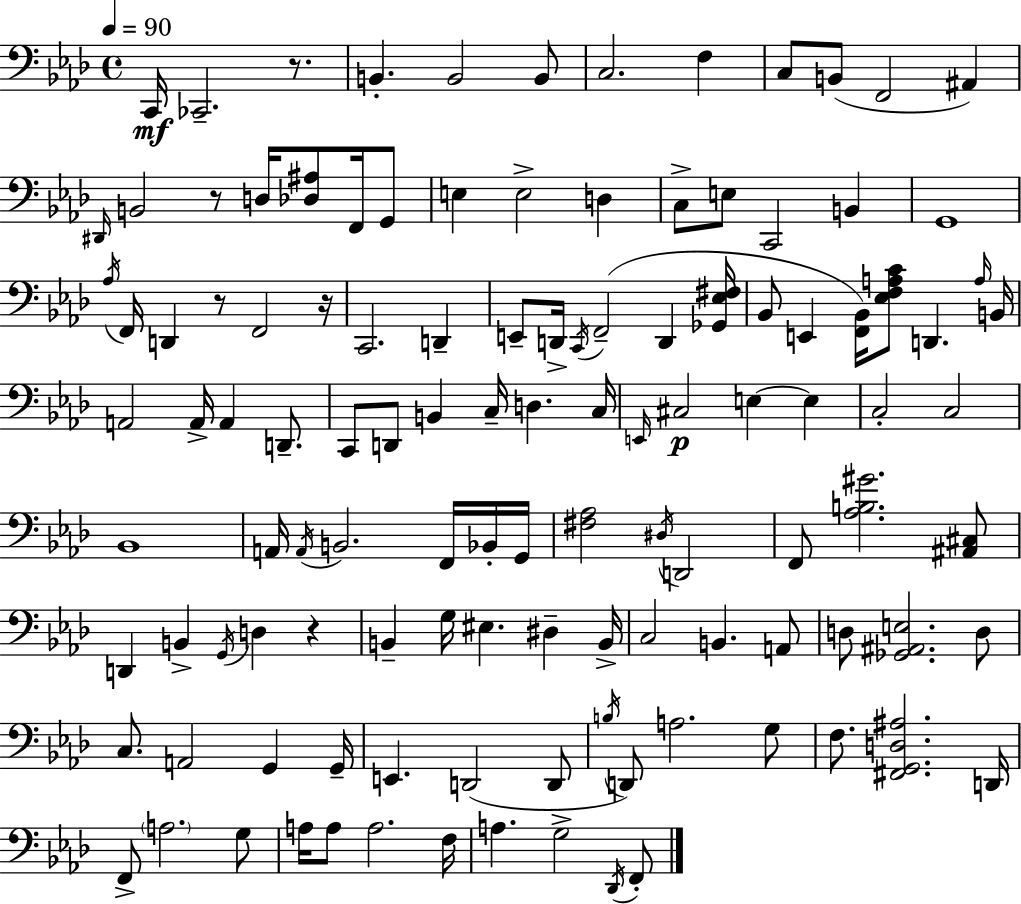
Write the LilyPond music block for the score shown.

{
  \clef bass
  \time 4/4
  \defaultTimeSignature
  \key aes \major
  \tempo 4 = 90
  c,16\mf ces,2.-- r8. | b,4.-. b,2 b,8 | c2. f4 | c8 b,8( f,2 ais,4) | \break \grace { dis,16 } b,2 r8 d16 <des ais>8 f,16 g,8 | e4 e2-> d4 | c8-> e8 c,2 b,4 | g,1 | \break \acciaccatura { aes16 } f,16 d,4 r8 f,2 r16 | c,2. d,4-- | e,8-- d,16-> \acciaccatura { c,16 } f,2--( d,4 <ges, ees fis>16 | bes,8 e,4 <f, bes,>16) <ees f a c'>8 d,4. \grace { a16 } b,16 | \break a,2 a,16-> a,4 d,8.-- | c,8 d,8 b,4 c16-- d4. c16 | \grace { e,16 } cis2\p e4~ e4 | c2-. c2 | \break bes,1 | a,16 \acciaccatura { a,16 } b,2. f,16 bes,16-. g,16 | <fis aes>2 \acciaccatura { dis16 } d,2 | f,8 <aes b gis'>2. <ais, cis>8 | \break d,4 b,4-> \acciaccatura { g,16 } d4 r4 | b,4-- g16 eis4. dis4-- b,16-> | c2 b,4. a,8 | d8 <ges, ais, e>2. d8 | \break c8. a,2 g,4 g,16-- | e,4. d,2( d,8 | \acciaccatura { b16 } d,8) a2. g8 | f8. <fis, g, d ais>2. d,16 | \break f,8-> \parenthesize a2. g8 | a16 a8 a2. f16 | a4. g2-> \acciaccatura { des,16 } f,8-. | \bar "|."
}